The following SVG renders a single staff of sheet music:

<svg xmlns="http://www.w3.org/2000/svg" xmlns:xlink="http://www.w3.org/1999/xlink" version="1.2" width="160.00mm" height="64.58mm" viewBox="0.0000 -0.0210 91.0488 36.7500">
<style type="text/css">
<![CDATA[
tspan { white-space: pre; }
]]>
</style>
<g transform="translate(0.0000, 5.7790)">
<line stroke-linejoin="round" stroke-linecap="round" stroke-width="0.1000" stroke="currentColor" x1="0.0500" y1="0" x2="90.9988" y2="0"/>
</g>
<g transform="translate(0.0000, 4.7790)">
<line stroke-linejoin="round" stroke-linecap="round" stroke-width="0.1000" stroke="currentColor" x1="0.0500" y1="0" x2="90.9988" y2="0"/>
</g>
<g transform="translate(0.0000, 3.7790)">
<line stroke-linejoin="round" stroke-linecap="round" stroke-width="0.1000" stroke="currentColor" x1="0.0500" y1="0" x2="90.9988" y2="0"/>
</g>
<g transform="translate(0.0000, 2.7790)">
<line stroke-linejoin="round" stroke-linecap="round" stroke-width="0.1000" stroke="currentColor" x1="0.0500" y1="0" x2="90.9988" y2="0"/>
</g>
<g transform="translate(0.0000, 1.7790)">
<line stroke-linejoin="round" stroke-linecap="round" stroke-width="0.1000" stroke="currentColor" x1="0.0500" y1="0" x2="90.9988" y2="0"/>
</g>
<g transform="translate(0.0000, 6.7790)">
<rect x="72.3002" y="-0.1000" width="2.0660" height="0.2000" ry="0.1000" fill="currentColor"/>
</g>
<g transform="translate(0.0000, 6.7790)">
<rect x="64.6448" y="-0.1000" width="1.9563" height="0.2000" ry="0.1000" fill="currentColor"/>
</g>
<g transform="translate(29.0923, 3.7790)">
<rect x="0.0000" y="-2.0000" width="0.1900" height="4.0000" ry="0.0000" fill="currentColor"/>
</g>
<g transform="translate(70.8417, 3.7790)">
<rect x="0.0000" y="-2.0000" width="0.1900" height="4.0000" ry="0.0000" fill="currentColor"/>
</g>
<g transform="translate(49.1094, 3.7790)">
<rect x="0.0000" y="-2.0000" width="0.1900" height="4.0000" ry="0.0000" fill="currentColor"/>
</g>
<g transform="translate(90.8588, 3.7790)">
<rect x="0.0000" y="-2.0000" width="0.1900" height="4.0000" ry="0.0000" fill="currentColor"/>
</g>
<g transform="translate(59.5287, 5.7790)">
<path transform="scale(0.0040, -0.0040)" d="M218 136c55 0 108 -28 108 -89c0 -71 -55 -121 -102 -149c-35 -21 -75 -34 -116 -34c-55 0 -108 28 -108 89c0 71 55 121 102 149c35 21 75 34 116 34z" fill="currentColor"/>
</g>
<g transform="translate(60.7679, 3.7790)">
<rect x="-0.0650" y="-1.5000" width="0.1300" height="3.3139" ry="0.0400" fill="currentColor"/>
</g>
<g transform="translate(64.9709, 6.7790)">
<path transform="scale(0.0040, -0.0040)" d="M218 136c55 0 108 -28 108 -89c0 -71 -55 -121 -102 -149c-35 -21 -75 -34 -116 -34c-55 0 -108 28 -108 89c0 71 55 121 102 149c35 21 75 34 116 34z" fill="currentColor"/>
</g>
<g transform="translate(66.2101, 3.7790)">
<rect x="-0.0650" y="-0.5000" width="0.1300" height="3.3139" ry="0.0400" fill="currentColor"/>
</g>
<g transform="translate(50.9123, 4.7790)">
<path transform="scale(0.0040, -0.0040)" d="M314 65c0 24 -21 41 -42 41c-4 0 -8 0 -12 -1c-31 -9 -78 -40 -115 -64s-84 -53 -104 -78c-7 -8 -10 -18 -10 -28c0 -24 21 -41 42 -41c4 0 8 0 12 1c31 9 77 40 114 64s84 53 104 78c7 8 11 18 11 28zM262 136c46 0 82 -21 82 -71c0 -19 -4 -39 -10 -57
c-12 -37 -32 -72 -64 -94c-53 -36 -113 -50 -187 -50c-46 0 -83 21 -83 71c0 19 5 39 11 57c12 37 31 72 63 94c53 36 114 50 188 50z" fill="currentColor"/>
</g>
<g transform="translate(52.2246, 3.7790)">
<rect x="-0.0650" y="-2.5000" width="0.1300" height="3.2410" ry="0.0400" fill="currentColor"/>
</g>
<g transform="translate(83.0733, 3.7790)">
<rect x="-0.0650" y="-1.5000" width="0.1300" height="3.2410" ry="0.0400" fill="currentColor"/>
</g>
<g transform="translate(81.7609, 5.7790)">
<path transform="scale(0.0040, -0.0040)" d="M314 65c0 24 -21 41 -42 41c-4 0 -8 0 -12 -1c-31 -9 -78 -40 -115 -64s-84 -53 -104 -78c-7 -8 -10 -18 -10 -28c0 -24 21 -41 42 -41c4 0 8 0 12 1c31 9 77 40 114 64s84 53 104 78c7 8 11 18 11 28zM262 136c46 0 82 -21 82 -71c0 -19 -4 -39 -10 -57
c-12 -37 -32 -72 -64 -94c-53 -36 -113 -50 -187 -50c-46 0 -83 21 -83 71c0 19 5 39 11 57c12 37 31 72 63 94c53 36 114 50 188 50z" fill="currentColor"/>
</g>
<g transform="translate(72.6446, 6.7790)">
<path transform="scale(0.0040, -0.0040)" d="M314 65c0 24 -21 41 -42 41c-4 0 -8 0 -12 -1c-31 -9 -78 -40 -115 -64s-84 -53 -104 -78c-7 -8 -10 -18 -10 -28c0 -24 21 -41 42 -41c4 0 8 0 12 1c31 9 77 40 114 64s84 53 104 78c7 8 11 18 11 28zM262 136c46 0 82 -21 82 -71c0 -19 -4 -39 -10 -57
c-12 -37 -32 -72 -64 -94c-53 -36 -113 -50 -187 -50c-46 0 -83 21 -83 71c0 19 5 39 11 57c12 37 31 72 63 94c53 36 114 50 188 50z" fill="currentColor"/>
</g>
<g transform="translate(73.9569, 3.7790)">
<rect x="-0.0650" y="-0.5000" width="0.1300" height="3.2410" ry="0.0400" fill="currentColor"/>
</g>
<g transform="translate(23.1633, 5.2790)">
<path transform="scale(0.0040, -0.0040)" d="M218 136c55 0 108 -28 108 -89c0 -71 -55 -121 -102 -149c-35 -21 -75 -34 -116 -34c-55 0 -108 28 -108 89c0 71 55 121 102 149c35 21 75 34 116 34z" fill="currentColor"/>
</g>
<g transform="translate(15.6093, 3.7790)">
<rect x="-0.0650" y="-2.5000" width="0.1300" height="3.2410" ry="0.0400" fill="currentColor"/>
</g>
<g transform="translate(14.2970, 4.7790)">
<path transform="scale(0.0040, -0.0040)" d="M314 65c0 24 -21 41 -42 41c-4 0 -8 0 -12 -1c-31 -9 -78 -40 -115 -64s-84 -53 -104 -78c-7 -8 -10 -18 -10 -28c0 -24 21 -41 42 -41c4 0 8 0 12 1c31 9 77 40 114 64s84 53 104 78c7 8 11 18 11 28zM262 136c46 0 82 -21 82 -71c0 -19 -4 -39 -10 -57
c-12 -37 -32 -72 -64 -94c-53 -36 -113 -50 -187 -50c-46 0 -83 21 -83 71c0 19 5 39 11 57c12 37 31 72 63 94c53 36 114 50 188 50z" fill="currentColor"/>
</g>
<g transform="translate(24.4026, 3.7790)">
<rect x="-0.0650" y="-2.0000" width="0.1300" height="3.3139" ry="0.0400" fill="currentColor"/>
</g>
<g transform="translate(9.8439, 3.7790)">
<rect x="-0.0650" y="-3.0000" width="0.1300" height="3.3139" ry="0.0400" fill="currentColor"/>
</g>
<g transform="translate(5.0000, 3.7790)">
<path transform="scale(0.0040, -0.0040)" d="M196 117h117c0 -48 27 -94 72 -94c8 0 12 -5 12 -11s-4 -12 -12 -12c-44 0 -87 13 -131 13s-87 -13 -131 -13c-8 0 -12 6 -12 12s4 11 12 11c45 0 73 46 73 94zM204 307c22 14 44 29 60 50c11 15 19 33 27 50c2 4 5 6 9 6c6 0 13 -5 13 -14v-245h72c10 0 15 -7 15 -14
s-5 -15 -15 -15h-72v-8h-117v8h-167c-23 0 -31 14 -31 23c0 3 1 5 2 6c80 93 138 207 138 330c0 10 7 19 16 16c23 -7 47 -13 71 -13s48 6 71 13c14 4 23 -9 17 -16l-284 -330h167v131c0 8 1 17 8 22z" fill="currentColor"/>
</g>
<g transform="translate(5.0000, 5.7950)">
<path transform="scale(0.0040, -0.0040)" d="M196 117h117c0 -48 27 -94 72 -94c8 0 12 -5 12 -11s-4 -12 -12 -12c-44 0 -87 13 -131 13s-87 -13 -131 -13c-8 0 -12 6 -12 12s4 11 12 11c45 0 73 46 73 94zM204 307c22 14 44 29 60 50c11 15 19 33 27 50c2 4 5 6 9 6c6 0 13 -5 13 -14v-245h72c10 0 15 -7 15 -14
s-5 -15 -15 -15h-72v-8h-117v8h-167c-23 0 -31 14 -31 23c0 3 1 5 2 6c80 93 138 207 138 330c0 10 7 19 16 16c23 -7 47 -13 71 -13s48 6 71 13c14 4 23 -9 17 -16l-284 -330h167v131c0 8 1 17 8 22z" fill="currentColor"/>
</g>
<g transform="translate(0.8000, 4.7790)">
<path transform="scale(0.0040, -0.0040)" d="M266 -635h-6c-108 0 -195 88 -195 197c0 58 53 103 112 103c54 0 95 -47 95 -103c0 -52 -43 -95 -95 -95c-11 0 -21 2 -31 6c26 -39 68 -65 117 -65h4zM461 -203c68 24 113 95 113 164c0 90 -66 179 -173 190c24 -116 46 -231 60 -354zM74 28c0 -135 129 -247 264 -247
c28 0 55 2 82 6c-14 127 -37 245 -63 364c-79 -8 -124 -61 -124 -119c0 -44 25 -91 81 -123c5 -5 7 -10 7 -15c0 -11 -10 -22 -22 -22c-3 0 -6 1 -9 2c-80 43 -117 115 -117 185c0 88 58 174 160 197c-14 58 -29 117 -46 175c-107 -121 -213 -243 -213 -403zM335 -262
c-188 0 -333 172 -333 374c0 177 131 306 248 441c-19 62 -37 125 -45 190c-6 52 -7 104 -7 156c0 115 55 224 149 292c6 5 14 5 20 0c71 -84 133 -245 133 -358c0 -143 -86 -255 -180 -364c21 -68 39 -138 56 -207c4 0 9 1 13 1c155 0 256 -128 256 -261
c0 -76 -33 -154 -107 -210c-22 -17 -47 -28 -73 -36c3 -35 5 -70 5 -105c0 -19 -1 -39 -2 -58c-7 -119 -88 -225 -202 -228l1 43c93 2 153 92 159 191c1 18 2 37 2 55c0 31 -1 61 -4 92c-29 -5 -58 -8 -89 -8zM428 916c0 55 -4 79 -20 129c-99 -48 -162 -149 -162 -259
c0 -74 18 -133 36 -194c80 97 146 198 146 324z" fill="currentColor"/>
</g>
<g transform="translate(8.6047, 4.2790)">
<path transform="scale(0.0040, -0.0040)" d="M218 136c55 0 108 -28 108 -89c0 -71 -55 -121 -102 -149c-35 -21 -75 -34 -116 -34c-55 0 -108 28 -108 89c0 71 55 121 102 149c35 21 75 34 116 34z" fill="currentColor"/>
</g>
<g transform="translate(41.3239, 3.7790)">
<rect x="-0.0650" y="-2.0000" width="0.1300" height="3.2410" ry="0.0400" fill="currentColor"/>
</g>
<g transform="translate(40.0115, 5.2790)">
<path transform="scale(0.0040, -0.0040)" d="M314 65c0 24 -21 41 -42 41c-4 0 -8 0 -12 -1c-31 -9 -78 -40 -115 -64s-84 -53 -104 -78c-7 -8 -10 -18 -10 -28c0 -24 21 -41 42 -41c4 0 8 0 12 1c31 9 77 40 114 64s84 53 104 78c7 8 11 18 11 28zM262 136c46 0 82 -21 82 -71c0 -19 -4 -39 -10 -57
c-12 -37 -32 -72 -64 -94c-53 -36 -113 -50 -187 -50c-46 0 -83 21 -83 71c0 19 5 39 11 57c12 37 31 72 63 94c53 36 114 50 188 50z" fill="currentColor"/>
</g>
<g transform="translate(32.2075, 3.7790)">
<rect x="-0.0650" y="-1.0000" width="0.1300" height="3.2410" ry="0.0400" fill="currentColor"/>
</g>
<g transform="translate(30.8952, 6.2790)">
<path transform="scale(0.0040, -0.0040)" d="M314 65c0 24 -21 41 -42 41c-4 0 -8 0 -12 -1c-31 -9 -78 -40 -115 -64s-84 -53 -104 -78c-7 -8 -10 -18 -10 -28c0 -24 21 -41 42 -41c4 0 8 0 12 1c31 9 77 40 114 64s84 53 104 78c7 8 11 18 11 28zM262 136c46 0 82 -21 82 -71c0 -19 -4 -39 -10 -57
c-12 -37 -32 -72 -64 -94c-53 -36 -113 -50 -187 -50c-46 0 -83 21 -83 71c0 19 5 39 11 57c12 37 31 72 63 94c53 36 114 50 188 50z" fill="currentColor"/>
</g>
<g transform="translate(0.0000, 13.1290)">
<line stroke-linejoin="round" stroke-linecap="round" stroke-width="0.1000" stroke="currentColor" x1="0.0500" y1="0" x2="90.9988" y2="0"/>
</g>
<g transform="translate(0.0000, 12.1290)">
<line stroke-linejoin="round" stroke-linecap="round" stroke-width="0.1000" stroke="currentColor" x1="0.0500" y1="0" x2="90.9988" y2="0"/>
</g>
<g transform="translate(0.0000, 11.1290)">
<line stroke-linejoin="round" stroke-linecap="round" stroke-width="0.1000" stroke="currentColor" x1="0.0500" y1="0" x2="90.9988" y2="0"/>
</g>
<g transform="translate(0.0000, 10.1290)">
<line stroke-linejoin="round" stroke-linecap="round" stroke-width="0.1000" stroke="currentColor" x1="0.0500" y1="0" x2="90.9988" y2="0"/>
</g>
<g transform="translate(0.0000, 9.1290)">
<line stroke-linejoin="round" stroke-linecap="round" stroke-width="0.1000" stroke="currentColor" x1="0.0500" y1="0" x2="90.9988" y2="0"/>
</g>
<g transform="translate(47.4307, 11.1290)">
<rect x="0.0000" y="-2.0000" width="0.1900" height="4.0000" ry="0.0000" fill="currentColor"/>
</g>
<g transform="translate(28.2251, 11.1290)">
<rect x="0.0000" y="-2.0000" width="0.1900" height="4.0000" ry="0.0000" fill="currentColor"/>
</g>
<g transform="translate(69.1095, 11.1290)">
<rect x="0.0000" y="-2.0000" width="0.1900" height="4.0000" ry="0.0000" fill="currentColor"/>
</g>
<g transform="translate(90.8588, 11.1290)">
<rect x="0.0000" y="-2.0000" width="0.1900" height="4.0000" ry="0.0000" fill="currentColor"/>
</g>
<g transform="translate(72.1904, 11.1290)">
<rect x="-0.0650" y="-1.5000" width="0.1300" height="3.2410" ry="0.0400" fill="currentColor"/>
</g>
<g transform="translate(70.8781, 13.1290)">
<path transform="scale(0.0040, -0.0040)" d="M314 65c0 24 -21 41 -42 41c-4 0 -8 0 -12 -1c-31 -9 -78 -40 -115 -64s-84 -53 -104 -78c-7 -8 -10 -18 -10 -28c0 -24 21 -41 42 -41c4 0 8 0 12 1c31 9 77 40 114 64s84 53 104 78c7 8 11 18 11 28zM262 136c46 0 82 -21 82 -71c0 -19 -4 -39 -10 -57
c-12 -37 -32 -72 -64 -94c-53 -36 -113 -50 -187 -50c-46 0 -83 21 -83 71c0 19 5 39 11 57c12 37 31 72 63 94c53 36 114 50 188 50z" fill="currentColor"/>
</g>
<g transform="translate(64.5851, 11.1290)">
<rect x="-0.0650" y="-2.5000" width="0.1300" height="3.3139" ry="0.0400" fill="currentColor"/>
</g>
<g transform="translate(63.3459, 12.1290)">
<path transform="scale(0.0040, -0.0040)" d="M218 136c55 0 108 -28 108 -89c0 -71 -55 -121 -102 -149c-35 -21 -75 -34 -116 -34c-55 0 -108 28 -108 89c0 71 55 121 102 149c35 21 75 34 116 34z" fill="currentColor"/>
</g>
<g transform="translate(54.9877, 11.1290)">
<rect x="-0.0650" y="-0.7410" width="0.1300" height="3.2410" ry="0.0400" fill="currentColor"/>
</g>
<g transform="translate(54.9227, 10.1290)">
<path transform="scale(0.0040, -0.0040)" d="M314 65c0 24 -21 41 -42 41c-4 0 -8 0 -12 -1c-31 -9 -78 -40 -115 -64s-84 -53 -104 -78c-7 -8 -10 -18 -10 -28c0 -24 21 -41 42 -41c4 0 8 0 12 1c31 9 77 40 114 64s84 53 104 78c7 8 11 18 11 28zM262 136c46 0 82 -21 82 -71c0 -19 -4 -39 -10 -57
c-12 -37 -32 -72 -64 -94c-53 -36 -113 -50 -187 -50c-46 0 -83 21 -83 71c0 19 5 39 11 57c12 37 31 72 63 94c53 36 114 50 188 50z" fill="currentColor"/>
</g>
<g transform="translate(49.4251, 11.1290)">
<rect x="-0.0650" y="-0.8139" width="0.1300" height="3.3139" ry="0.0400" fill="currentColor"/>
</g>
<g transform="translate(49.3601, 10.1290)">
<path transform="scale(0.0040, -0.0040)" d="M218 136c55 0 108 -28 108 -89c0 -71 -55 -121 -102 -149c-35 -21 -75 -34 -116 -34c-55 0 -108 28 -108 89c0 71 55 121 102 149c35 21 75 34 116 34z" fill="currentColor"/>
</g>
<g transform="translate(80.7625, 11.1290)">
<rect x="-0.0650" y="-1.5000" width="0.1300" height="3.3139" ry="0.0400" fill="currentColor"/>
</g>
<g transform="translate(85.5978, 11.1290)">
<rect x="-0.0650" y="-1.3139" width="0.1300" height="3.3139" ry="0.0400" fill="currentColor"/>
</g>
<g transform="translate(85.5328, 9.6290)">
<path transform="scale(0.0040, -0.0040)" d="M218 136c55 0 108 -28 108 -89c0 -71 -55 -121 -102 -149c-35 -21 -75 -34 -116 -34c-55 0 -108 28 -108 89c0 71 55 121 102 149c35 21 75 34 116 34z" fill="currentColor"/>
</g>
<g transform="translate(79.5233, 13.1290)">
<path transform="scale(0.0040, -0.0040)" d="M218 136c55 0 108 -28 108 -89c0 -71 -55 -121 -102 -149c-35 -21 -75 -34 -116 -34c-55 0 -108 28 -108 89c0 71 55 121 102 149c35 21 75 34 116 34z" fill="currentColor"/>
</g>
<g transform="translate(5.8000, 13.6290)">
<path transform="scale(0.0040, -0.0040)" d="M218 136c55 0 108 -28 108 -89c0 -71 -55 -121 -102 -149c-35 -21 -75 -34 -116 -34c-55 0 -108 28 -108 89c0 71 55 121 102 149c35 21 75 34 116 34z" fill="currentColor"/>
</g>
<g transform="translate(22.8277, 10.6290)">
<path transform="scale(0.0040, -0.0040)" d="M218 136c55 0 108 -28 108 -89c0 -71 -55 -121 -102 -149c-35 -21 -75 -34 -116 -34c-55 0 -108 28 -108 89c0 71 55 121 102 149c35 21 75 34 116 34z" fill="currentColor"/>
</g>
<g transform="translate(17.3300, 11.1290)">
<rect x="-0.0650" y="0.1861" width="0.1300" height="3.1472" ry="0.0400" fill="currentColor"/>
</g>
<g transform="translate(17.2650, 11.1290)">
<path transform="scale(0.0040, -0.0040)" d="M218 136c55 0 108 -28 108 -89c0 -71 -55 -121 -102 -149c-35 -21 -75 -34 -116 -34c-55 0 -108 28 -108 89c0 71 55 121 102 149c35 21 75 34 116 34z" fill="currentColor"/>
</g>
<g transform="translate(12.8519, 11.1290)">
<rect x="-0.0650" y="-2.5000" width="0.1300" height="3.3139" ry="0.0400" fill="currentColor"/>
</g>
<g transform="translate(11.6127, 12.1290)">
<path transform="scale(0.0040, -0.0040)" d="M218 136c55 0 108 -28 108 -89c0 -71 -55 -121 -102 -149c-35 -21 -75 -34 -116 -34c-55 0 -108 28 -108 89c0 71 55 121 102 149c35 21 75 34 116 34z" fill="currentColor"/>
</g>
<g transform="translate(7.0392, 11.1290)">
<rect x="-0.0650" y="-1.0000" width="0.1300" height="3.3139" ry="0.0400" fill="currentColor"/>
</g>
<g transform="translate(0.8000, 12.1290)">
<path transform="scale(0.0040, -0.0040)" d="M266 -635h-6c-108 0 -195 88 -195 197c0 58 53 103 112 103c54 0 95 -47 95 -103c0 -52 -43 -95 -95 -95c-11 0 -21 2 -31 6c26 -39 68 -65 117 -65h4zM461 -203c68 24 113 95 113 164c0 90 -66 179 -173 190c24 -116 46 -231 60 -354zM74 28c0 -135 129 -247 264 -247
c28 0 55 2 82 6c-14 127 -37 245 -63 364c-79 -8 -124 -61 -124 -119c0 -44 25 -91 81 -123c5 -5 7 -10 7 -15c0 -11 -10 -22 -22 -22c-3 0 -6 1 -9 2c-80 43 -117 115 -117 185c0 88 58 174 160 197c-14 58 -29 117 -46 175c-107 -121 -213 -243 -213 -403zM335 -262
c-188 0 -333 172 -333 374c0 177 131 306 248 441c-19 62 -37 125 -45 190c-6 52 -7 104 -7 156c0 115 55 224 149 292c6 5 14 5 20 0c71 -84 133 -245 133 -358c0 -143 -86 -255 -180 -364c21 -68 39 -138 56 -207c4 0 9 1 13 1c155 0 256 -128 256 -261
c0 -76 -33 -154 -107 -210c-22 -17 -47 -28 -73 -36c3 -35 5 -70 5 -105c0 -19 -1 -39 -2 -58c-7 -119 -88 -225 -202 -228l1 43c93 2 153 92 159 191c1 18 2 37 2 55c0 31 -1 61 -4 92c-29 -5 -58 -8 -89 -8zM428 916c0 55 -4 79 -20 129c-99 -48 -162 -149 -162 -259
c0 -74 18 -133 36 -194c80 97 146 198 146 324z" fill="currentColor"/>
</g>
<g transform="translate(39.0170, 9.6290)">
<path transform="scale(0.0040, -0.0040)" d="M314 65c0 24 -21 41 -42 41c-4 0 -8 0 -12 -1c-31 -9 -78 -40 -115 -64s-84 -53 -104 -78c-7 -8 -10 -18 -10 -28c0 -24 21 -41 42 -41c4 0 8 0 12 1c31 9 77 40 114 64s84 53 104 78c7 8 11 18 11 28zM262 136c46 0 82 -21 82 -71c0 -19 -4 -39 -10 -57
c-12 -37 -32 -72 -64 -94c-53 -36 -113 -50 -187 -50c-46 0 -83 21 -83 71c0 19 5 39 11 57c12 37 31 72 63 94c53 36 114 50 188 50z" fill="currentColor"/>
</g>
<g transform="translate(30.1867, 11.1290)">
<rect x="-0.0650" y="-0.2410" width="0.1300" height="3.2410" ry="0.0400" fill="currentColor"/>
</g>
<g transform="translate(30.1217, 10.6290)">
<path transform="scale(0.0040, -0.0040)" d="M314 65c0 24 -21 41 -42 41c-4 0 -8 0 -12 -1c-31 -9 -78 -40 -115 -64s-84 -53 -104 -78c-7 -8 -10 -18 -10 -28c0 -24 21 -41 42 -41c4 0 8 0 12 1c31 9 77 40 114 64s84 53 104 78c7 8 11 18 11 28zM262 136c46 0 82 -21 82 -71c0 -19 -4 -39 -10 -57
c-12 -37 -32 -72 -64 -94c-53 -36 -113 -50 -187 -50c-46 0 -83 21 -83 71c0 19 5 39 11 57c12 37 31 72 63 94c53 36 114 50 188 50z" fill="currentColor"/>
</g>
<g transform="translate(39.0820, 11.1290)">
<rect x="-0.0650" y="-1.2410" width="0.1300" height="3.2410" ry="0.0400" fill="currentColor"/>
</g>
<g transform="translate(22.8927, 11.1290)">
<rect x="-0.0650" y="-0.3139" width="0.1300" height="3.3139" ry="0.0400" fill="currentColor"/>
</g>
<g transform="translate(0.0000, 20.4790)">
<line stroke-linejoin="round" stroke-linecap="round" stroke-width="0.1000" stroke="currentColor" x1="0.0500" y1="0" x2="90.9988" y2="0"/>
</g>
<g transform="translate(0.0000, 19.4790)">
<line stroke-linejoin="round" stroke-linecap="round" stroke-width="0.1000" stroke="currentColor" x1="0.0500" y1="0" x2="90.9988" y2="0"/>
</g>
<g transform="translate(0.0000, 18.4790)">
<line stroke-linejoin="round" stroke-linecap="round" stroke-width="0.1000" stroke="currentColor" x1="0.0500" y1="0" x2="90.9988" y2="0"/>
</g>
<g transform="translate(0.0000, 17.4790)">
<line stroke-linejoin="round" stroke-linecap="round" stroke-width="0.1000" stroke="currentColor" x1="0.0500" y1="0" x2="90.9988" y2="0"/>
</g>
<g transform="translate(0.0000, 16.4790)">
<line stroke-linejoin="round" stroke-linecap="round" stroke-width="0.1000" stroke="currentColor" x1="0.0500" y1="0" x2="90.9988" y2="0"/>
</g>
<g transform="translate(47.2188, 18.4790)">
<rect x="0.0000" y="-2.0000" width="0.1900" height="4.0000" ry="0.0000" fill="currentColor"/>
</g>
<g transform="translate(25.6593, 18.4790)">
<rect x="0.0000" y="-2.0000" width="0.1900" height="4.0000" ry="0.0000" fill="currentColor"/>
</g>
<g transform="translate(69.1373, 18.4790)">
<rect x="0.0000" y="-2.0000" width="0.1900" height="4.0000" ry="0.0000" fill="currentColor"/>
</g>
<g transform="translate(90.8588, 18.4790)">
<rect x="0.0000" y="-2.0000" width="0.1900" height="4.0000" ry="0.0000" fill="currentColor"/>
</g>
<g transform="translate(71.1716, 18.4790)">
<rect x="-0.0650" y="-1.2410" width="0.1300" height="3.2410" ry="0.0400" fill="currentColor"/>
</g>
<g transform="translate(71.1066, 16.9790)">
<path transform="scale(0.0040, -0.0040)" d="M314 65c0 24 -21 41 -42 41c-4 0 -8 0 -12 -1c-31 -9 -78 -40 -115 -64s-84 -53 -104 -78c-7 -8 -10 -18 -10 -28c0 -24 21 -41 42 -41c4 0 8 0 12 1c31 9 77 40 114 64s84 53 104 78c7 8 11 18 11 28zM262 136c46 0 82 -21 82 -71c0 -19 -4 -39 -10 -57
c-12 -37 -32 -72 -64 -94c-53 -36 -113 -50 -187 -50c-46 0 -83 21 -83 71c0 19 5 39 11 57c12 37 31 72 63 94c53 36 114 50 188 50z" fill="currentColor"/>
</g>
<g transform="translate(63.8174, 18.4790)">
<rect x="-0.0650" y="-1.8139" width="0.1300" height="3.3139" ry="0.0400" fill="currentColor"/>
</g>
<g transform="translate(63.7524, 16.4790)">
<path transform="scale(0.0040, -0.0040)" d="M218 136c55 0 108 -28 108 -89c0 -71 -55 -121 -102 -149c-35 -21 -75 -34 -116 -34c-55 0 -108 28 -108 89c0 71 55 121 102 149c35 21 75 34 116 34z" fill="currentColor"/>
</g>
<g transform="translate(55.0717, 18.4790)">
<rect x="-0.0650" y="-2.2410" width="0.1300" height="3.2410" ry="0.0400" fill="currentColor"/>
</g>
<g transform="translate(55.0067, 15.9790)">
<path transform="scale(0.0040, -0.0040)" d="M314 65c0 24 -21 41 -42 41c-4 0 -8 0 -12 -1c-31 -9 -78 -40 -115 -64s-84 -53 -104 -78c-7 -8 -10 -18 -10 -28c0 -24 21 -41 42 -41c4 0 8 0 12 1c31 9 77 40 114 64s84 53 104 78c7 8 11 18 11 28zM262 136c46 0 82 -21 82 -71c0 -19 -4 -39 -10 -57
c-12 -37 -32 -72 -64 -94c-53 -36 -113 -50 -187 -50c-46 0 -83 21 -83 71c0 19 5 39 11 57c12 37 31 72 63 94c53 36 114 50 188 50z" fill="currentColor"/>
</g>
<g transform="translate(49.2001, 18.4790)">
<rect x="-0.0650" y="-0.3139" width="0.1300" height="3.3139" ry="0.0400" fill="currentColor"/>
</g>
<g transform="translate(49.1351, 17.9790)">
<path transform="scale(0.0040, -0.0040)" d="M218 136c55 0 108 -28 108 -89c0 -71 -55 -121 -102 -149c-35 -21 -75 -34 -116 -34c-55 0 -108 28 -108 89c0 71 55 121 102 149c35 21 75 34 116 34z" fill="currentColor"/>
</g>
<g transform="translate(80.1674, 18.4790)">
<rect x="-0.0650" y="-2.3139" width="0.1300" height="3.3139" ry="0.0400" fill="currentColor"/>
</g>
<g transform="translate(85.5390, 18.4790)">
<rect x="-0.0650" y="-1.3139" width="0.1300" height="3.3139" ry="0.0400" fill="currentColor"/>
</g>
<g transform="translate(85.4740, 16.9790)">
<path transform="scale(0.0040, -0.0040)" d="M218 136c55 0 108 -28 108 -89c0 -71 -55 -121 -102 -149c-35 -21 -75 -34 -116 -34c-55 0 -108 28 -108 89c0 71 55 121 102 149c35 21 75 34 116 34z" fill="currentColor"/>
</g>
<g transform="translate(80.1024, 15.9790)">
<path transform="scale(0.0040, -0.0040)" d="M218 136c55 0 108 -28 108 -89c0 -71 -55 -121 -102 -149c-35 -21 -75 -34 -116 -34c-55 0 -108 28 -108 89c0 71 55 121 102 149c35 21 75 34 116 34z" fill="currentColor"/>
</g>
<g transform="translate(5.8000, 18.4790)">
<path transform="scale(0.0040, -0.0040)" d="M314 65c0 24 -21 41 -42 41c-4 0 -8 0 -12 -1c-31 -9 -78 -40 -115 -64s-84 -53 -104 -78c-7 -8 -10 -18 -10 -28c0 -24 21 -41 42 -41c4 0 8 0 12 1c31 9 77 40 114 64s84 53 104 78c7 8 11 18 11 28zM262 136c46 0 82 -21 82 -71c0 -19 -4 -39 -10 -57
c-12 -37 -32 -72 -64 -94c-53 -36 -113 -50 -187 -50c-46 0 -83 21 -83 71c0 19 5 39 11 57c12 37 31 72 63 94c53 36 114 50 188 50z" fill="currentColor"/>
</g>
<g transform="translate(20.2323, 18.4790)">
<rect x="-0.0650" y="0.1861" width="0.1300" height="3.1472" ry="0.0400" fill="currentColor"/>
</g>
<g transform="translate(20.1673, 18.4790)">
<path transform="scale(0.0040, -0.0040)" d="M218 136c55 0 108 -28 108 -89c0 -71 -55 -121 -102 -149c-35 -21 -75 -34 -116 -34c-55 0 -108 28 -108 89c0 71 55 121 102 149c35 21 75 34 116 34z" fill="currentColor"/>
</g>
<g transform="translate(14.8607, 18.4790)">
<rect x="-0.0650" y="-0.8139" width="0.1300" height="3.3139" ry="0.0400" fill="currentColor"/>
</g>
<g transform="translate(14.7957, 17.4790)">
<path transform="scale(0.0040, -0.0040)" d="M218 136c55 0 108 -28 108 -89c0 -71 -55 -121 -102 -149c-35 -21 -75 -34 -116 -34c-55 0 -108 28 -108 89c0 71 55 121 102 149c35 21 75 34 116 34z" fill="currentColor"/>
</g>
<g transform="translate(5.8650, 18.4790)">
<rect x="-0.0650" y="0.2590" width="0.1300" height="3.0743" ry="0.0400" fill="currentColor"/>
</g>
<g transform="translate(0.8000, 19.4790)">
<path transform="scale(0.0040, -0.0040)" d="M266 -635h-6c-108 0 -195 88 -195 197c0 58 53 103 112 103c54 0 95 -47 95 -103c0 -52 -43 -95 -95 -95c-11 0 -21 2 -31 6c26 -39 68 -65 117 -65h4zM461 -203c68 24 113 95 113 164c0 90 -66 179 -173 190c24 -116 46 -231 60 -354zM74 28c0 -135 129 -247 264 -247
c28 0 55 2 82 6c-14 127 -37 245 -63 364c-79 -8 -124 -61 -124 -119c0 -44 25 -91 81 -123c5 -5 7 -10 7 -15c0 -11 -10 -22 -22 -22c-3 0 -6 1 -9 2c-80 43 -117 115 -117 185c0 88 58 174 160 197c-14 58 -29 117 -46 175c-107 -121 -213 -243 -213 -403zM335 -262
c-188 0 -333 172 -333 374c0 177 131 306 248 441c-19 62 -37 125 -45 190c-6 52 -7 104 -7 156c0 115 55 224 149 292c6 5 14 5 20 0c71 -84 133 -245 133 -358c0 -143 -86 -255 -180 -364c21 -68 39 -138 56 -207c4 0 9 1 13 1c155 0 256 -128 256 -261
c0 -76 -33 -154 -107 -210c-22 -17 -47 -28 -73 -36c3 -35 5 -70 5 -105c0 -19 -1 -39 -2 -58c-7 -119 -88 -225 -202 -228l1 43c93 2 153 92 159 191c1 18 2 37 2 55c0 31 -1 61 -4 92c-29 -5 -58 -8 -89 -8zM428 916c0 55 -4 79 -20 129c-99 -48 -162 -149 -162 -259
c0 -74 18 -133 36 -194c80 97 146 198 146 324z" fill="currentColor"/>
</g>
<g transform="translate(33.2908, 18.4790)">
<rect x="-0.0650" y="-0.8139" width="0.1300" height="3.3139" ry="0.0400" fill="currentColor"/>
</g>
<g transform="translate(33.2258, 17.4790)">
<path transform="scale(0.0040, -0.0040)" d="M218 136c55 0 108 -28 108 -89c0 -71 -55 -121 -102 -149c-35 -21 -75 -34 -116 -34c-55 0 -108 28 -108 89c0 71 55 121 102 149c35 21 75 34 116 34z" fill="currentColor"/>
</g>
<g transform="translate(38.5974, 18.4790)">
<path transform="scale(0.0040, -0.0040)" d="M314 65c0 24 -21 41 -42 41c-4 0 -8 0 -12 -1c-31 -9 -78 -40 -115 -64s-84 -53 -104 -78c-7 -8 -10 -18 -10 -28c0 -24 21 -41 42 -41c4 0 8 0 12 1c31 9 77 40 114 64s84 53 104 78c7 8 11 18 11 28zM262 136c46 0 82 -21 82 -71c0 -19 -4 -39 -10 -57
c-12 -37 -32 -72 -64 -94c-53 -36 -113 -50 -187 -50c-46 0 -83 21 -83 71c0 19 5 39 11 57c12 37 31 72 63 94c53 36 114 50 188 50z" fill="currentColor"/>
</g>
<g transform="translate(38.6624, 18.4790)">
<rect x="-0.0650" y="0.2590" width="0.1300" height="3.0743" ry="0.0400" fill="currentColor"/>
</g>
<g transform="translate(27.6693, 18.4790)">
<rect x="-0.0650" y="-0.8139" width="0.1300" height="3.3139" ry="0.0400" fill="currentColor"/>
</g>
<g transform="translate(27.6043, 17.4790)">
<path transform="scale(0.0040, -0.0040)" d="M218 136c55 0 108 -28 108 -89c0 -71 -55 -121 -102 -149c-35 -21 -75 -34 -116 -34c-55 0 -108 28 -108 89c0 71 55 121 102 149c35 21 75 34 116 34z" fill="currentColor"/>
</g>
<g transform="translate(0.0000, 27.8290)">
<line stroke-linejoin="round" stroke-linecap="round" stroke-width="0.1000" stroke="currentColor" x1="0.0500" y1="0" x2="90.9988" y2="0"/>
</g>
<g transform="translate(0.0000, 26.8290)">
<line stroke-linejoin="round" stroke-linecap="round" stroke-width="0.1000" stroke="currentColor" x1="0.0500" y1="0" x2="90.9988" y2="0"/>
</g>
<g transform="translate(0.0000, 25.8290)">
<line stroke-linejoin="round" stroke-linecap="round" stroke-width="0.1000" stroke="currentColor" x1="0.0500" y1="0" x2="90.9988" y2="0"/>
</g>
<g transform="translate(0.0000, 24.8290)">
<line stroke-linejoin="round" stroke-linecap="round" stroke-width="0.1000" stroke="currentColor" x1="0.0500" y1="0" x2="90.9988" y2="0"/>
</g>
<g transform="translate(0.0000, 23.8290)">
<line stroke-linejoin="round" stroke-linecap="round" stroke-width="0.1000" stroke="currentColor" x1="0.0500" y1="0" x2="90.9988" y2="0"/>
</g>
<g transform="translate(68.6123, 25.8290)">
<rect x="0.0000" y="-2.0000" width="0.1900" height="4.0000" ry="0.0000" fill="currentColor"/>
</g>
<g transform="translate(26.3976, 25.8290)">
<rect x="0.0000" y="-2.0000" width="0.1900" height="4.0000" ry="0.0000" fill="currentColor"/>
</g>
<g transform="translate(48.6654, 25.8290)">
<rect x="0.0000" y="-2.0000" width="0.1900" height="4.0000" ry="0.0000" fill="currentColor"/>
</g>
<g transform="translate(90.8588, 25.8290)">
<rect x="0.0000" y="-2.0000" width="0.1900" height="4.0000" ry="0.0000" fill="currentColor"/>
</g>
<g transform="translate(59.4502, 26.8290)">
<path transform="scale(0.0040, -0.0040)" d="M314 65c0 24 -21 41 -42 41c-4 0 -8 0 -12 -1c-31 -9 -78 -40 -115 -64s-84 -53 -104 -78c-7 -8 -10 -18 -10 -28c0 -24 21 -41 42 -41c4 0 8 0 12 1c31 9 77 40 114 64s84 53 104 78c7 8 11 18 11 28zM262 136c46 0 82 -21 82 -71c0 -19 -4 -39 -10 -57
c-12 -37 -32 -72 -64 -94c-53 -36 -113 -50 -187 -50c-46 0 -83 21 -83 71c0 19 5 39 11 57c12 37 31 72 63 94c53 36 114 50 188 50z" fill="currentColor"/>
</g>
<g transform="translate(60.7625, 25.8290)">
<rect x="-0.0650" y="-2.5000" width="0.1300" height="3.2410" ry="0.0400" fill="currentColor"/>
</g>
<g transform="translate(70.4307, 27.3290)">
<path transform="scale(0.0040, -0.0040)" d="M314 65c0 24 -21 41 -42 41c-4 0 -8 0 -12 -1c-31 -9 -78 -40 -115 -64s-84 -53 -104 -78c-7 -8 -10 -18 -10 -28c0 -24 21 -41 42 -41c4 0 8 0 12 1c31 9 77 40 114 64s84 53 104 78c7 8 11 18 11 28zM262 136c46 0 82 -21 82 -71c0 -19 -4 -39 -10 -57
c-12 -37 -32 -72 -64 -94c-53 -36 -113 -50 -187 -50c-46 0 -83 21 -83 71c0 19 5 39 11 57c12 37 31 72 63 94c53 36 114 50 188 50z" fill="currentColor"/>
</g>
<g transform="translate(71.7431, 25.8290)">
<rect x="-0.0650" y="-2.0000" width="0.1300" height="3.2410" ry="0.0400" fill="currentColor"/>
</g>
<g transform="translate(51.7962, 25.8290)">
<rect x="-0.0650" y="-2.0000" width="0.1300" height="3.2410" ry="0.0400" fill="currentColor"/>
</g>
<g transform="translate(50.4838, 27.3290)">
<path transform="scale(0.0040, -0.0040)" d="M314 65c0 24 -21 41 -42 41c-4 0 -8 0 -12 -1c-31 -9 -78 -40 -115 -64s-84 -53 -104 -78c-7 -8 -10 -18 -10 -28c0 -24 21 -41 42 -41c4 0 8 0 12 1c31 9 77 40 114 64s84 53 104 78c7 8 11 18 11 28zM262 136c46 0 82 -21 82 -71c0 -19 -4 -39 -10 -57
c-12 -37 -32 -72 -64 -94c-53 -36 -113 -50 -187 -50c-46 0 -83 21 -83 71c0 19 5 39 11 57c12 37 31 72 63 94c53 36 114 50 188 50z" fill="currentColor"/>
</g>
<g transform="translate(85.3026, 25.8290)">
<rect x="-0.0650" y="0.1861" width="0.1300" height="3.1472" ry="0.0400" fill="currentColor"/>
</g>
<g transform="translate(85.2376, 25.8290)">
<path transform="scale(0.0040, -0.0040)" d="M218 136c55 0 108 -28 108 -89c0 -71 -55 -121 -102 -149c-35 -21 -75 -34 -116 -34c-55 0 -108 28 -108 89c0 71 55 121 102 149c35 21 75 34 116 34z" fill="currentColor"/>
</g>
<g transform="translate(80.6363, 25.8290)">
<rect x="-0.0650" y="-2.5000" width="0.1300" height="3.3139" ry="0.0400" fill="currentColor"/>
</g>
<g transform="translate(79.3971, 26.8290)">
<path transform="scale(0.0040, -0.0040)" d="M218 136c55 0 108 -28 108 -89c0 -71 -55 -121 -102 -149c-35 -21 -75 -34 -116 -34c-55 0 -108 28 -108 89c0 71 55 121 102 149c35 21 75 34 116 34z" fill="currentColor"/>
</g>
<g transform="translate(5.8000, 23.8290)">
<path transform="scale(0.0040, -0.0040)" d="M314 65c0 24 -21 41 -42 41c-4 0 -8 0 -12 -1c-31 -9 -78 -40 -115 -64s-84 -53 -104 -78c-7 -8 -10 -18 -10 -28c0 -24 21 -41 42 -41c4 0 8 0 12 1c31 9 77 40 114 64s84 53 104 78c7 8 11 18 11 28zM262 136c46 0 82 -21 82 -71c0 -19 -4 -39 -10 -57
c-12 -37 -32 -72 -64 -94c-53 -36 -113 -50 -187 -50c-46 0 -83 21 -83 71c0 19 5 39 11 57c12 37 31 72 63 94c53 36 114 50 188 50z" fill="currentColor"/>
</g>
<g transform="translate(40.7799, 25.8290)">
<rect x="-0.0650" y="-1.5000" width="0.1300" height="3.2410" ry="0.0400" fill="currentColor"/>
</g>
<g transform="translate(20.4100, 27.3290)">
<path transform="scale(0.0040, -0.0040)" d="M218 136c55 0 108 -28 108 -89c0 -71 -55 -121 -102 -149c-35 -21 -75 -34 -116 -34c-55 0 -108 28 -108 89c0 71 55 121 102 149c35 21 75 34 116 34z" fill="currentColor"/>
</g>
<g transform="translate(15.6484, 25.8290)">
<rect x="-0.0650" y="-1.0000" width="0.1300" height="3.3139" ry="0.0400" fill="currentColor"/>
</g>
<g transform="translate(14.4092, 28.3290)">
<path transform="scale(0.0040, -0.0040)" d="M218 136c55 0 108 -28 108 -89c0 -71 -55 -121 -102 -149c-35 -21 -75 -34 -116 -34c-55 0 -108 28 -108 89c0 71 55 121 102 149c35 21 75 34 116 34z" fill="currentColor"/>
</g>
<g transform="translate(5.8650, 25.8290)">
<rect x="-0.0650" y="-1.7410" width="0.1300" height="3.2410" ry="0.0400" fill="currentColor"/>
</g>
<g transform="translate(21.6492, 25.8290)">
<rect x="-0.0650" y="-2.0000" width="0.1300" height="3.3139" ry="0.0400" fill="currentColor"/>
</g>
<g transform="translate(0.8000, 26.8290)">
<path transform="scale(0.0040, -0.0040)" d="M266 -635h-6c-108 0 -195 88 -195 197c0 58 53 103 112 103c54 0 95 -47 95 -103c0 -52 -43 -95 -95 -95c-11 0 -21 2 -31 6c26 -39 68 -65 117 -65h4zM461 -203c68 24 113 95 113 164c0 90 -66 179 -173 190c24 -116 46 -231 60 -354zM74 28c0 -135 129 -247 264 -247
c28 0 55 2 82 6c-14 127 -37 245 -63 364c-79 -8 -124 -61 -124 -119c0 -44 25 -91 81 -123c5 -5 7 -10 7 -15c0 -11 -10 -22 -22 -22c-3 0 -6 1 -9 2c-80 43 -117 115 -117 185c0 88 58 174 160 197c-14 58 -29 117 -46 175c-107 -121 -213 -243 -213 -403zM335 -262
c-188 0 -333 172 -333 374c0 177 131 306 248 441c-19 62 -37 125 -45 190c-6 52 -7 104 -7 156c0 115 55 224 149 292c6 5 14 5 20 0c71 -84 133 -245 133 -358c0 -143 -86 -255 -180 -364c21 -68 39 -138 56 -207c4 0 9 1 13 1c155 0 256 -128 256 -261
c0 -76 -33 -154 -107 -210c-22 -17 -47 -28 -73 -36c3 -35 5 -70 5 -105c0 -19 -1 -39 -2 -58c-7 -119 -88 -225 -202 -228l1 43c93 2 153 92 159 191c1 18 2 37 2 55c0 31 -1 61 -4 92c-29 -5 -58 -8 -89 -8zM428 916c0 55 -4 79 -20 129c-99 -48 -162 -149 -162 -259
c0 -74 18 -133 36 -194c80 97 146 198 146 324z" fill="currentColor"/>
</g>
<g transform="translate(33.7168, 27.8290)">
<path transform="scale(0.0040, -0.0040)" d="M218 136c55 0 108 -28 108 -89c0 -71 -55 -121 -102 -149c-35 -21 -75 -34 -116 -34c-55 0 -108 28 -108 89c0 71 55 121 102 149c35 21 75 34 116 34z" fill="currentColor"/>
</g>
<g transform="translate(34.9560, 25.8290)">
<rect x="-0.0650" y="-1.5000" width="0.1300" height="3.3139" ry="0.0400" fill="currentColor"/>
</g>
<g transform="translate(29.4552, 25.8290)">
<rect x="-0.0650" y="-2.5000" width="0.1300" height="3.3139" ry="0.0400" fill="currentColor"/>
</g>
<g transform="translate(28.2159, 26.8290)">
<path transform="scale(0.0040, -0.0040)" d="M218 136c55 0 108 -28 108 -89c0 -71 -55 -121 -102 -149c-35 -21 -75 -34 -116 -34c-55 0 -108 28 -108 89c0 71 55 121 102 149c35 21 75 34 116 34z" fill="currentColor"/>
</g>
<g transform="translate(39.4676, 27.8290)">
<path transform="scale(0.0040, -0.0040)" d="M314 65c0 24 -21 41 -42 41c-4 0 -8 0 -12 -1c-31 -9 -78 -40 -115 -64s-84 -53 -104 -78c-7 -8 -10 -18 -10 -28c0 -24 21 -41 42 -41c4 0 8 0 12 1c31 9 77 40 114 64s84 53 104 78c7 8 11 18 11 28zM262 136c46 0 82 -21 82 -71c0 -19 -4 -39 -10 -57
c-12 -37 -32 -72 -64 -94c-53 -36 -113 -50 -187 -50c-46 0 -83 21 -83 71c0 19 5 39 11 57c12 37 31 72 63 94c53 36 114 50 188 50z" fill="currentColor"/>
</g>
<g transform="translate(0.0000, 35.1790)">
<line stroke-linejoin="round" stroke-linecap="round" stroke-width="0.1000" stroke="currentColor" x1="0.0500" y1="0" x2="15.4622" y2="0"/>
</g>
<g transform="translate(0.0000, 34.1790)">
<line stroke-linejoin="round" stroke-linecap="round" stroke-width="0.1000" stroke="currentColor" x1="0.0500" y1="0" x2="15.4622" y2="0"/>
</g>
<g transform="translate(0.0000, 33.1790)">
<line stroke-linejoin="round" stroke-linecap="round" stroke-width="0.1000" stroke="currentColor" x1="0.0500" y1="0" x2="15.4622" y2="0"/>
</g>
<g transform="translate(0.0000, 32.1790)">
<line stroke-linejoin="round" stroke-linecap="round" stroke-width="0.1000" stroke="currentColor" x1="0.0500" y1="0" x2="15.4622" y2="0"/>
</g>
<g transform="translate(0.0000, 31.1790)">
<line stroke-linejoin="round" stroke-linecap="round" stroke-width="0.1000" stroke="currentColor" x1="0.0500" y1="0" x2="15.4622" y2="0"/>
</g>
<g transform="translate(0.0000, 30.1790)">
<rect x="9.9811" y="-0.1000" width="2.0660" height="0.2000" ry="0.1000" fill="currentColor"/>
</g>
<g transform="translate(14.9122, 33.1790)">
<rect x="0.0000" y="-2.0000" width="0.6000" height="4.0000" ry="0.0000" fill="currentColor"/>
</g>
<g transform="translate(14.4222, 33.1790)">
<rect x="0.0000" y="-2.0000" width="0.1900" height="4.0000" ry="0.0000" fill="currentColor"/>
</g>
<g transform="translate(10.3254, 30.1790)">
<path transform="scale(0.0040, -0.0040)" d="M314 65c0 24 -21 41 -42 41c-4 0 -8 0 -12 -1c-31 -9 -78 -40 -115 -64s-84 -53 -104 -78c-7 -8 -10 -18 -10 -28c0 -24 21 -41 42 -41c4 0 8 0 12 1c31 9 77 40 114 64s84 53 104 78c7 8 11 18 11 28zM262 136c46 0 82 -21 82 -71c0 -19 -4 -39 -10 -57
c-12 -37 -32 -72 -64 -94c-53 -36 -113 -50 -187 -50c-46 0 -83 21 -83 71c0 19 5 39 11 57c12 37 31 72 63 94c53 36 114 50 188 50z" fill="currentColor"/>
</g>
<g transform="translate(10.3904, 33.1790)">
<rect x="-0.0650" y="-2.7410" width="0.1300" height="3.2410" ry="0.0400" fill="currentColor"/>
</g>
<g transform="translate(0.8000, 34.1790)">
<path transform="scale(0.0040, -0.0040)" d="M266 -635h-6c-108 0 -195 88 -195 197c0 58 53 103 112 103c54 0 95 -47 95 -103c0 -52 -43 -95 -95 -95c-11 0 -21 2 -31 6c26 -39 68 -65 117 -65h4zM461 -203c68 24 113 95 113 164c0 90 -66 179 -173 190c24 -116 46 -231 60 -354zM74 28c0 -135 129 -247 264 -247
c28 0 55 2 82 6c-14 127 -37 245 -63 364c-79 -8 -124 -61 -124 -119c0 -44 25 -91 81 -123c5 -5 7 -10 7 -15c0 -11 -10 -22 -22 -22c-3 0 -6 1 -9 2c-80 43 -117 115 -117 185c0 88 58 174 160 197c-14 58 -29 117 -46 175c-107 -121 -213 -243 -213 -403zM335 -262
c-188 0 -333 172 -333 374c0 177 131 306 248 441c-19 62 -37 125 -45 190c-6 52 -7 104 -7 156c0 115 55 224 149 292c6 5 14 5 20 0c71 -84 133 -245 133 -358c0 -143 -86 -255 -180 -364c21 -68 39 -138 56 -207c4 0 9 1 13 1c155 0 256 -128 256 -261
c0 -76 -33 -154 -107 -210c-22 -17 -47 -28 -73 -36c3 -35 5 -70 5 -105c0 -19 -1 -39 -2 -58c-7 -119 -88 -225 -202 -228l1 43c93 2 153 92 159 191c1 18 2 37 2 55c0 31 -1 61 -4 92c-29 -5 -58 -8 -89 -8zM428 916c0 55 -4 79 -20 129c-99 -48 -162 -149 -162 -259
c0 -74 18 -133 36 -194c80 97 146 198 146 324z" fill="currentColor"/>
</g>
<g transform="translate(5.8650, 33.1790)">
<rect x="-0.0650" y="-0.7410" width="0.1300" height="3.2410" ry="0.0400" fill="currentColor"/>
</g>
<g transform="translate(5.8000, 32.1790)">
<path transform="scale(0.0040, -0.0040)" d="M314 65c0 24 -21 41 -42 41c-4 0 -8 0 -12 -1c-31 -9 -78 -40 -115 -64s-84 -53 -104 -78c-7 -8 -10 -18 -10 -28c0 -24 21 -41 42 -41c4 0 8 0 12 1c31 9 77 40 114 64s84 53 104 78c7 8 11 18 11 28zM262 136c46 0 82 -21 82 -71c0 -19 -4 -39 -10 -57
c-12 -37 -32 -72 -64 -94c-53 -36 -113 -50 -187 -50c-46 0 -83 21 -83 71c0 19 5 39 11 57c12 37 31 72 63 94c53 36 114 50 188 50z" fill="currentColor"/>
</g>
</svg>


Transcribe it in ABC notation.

X:1
T:
M:4/4
L:1/8
K:C
A2 G4 F2 | D4 F4 | G4 E2 C2 | C4 E4 |
D2 G2 B2 c2 | c4 e4 | d2 d4 G2 | E4 E2 e2 |
B4 d2 B2 | d2 d2 B4 | c2 g4 f2 | e4 g2 e2 |
f4 D2 F2 | G2 E2 E4 | F4 G4 | F4 G2 B2 |
d4 a4 |]